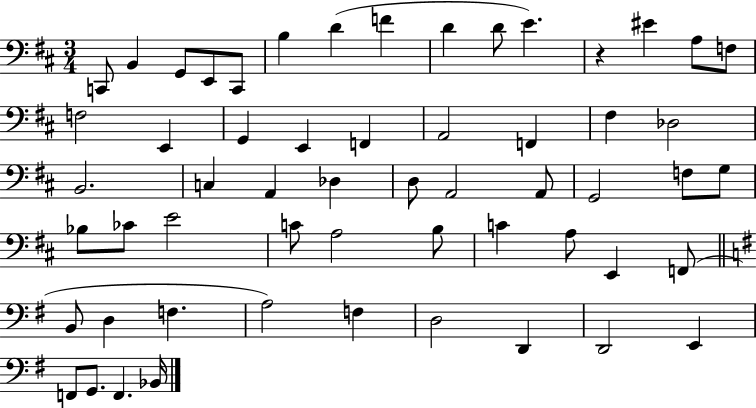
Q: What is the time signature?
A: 3/4